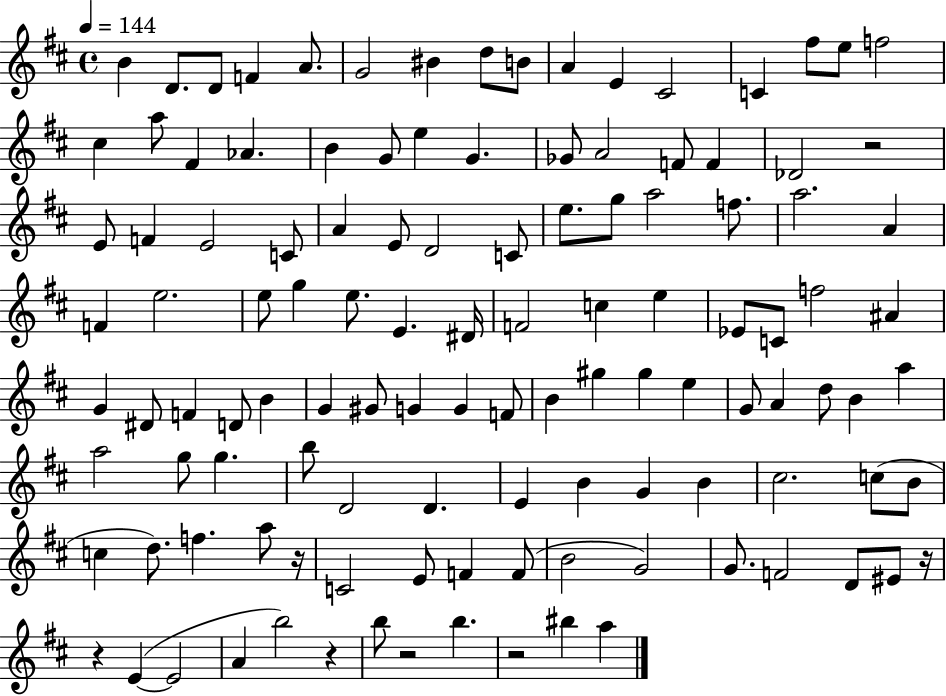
{
  \clef treble
  \time 4/4
  \defaultTimeSignature
  \key d \major
  \tempo 4 = 144
  b'4 d'8. d'8 f'4 a'8. | g'2 bis'4 d''8 b'8 | a'4 e'4 cis'2 | c'4 fis''8 e''8 f''2 | \break cis''4 a''8 fis'4 aes'4. | b'4 g'8 e''4 g'4. | ges'8 a'2 f'8 f'4 | des'2 r2 | \break e'8 f'4 e'2 c'8 | a'4 e'8 d'2 c'8 | e''8. g''8 a''2 f''8. | a''2. a'4 | \break f'4 e''2. | e''8 g''4 e''8. e'4. dis'16 | f'2 c''4 e''4 | ees'8 c'8 f''2 ais'4 | \break g'4 dis'8 f'4 d'8 b'4 | g'4 gis'8 g'4 g'4 f'8 | b'4 gis''4 gis''4 e''4 | g'8 a'4 d''8 b'4 a''4 | \break a''2 g''8 g''4. | b''8 d'2 d'4. | e'4 b'4 g'4 b'4 | cis''2. c''8( b'8 | \break c''4 d''8.) f''4. a''8 r16 | c'2 e'8 f'4 f'8( | b'2 g'2) | g'8. f'2 d'8 eis'8 r16 | \break r4 e'4~( e'2 | a'4 b''2) r4 | b''8 r2 b''4. | r2 bis''4 a''4 | \break \bar "|."
}